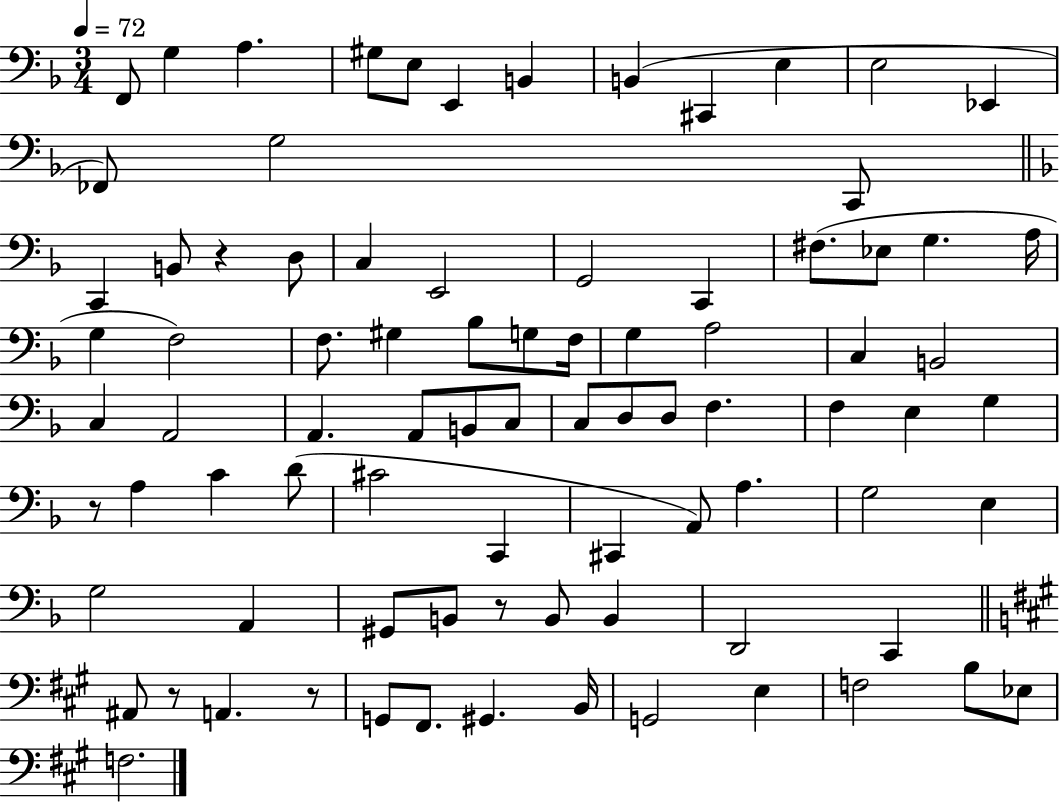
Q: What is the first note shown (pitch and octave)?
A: F2